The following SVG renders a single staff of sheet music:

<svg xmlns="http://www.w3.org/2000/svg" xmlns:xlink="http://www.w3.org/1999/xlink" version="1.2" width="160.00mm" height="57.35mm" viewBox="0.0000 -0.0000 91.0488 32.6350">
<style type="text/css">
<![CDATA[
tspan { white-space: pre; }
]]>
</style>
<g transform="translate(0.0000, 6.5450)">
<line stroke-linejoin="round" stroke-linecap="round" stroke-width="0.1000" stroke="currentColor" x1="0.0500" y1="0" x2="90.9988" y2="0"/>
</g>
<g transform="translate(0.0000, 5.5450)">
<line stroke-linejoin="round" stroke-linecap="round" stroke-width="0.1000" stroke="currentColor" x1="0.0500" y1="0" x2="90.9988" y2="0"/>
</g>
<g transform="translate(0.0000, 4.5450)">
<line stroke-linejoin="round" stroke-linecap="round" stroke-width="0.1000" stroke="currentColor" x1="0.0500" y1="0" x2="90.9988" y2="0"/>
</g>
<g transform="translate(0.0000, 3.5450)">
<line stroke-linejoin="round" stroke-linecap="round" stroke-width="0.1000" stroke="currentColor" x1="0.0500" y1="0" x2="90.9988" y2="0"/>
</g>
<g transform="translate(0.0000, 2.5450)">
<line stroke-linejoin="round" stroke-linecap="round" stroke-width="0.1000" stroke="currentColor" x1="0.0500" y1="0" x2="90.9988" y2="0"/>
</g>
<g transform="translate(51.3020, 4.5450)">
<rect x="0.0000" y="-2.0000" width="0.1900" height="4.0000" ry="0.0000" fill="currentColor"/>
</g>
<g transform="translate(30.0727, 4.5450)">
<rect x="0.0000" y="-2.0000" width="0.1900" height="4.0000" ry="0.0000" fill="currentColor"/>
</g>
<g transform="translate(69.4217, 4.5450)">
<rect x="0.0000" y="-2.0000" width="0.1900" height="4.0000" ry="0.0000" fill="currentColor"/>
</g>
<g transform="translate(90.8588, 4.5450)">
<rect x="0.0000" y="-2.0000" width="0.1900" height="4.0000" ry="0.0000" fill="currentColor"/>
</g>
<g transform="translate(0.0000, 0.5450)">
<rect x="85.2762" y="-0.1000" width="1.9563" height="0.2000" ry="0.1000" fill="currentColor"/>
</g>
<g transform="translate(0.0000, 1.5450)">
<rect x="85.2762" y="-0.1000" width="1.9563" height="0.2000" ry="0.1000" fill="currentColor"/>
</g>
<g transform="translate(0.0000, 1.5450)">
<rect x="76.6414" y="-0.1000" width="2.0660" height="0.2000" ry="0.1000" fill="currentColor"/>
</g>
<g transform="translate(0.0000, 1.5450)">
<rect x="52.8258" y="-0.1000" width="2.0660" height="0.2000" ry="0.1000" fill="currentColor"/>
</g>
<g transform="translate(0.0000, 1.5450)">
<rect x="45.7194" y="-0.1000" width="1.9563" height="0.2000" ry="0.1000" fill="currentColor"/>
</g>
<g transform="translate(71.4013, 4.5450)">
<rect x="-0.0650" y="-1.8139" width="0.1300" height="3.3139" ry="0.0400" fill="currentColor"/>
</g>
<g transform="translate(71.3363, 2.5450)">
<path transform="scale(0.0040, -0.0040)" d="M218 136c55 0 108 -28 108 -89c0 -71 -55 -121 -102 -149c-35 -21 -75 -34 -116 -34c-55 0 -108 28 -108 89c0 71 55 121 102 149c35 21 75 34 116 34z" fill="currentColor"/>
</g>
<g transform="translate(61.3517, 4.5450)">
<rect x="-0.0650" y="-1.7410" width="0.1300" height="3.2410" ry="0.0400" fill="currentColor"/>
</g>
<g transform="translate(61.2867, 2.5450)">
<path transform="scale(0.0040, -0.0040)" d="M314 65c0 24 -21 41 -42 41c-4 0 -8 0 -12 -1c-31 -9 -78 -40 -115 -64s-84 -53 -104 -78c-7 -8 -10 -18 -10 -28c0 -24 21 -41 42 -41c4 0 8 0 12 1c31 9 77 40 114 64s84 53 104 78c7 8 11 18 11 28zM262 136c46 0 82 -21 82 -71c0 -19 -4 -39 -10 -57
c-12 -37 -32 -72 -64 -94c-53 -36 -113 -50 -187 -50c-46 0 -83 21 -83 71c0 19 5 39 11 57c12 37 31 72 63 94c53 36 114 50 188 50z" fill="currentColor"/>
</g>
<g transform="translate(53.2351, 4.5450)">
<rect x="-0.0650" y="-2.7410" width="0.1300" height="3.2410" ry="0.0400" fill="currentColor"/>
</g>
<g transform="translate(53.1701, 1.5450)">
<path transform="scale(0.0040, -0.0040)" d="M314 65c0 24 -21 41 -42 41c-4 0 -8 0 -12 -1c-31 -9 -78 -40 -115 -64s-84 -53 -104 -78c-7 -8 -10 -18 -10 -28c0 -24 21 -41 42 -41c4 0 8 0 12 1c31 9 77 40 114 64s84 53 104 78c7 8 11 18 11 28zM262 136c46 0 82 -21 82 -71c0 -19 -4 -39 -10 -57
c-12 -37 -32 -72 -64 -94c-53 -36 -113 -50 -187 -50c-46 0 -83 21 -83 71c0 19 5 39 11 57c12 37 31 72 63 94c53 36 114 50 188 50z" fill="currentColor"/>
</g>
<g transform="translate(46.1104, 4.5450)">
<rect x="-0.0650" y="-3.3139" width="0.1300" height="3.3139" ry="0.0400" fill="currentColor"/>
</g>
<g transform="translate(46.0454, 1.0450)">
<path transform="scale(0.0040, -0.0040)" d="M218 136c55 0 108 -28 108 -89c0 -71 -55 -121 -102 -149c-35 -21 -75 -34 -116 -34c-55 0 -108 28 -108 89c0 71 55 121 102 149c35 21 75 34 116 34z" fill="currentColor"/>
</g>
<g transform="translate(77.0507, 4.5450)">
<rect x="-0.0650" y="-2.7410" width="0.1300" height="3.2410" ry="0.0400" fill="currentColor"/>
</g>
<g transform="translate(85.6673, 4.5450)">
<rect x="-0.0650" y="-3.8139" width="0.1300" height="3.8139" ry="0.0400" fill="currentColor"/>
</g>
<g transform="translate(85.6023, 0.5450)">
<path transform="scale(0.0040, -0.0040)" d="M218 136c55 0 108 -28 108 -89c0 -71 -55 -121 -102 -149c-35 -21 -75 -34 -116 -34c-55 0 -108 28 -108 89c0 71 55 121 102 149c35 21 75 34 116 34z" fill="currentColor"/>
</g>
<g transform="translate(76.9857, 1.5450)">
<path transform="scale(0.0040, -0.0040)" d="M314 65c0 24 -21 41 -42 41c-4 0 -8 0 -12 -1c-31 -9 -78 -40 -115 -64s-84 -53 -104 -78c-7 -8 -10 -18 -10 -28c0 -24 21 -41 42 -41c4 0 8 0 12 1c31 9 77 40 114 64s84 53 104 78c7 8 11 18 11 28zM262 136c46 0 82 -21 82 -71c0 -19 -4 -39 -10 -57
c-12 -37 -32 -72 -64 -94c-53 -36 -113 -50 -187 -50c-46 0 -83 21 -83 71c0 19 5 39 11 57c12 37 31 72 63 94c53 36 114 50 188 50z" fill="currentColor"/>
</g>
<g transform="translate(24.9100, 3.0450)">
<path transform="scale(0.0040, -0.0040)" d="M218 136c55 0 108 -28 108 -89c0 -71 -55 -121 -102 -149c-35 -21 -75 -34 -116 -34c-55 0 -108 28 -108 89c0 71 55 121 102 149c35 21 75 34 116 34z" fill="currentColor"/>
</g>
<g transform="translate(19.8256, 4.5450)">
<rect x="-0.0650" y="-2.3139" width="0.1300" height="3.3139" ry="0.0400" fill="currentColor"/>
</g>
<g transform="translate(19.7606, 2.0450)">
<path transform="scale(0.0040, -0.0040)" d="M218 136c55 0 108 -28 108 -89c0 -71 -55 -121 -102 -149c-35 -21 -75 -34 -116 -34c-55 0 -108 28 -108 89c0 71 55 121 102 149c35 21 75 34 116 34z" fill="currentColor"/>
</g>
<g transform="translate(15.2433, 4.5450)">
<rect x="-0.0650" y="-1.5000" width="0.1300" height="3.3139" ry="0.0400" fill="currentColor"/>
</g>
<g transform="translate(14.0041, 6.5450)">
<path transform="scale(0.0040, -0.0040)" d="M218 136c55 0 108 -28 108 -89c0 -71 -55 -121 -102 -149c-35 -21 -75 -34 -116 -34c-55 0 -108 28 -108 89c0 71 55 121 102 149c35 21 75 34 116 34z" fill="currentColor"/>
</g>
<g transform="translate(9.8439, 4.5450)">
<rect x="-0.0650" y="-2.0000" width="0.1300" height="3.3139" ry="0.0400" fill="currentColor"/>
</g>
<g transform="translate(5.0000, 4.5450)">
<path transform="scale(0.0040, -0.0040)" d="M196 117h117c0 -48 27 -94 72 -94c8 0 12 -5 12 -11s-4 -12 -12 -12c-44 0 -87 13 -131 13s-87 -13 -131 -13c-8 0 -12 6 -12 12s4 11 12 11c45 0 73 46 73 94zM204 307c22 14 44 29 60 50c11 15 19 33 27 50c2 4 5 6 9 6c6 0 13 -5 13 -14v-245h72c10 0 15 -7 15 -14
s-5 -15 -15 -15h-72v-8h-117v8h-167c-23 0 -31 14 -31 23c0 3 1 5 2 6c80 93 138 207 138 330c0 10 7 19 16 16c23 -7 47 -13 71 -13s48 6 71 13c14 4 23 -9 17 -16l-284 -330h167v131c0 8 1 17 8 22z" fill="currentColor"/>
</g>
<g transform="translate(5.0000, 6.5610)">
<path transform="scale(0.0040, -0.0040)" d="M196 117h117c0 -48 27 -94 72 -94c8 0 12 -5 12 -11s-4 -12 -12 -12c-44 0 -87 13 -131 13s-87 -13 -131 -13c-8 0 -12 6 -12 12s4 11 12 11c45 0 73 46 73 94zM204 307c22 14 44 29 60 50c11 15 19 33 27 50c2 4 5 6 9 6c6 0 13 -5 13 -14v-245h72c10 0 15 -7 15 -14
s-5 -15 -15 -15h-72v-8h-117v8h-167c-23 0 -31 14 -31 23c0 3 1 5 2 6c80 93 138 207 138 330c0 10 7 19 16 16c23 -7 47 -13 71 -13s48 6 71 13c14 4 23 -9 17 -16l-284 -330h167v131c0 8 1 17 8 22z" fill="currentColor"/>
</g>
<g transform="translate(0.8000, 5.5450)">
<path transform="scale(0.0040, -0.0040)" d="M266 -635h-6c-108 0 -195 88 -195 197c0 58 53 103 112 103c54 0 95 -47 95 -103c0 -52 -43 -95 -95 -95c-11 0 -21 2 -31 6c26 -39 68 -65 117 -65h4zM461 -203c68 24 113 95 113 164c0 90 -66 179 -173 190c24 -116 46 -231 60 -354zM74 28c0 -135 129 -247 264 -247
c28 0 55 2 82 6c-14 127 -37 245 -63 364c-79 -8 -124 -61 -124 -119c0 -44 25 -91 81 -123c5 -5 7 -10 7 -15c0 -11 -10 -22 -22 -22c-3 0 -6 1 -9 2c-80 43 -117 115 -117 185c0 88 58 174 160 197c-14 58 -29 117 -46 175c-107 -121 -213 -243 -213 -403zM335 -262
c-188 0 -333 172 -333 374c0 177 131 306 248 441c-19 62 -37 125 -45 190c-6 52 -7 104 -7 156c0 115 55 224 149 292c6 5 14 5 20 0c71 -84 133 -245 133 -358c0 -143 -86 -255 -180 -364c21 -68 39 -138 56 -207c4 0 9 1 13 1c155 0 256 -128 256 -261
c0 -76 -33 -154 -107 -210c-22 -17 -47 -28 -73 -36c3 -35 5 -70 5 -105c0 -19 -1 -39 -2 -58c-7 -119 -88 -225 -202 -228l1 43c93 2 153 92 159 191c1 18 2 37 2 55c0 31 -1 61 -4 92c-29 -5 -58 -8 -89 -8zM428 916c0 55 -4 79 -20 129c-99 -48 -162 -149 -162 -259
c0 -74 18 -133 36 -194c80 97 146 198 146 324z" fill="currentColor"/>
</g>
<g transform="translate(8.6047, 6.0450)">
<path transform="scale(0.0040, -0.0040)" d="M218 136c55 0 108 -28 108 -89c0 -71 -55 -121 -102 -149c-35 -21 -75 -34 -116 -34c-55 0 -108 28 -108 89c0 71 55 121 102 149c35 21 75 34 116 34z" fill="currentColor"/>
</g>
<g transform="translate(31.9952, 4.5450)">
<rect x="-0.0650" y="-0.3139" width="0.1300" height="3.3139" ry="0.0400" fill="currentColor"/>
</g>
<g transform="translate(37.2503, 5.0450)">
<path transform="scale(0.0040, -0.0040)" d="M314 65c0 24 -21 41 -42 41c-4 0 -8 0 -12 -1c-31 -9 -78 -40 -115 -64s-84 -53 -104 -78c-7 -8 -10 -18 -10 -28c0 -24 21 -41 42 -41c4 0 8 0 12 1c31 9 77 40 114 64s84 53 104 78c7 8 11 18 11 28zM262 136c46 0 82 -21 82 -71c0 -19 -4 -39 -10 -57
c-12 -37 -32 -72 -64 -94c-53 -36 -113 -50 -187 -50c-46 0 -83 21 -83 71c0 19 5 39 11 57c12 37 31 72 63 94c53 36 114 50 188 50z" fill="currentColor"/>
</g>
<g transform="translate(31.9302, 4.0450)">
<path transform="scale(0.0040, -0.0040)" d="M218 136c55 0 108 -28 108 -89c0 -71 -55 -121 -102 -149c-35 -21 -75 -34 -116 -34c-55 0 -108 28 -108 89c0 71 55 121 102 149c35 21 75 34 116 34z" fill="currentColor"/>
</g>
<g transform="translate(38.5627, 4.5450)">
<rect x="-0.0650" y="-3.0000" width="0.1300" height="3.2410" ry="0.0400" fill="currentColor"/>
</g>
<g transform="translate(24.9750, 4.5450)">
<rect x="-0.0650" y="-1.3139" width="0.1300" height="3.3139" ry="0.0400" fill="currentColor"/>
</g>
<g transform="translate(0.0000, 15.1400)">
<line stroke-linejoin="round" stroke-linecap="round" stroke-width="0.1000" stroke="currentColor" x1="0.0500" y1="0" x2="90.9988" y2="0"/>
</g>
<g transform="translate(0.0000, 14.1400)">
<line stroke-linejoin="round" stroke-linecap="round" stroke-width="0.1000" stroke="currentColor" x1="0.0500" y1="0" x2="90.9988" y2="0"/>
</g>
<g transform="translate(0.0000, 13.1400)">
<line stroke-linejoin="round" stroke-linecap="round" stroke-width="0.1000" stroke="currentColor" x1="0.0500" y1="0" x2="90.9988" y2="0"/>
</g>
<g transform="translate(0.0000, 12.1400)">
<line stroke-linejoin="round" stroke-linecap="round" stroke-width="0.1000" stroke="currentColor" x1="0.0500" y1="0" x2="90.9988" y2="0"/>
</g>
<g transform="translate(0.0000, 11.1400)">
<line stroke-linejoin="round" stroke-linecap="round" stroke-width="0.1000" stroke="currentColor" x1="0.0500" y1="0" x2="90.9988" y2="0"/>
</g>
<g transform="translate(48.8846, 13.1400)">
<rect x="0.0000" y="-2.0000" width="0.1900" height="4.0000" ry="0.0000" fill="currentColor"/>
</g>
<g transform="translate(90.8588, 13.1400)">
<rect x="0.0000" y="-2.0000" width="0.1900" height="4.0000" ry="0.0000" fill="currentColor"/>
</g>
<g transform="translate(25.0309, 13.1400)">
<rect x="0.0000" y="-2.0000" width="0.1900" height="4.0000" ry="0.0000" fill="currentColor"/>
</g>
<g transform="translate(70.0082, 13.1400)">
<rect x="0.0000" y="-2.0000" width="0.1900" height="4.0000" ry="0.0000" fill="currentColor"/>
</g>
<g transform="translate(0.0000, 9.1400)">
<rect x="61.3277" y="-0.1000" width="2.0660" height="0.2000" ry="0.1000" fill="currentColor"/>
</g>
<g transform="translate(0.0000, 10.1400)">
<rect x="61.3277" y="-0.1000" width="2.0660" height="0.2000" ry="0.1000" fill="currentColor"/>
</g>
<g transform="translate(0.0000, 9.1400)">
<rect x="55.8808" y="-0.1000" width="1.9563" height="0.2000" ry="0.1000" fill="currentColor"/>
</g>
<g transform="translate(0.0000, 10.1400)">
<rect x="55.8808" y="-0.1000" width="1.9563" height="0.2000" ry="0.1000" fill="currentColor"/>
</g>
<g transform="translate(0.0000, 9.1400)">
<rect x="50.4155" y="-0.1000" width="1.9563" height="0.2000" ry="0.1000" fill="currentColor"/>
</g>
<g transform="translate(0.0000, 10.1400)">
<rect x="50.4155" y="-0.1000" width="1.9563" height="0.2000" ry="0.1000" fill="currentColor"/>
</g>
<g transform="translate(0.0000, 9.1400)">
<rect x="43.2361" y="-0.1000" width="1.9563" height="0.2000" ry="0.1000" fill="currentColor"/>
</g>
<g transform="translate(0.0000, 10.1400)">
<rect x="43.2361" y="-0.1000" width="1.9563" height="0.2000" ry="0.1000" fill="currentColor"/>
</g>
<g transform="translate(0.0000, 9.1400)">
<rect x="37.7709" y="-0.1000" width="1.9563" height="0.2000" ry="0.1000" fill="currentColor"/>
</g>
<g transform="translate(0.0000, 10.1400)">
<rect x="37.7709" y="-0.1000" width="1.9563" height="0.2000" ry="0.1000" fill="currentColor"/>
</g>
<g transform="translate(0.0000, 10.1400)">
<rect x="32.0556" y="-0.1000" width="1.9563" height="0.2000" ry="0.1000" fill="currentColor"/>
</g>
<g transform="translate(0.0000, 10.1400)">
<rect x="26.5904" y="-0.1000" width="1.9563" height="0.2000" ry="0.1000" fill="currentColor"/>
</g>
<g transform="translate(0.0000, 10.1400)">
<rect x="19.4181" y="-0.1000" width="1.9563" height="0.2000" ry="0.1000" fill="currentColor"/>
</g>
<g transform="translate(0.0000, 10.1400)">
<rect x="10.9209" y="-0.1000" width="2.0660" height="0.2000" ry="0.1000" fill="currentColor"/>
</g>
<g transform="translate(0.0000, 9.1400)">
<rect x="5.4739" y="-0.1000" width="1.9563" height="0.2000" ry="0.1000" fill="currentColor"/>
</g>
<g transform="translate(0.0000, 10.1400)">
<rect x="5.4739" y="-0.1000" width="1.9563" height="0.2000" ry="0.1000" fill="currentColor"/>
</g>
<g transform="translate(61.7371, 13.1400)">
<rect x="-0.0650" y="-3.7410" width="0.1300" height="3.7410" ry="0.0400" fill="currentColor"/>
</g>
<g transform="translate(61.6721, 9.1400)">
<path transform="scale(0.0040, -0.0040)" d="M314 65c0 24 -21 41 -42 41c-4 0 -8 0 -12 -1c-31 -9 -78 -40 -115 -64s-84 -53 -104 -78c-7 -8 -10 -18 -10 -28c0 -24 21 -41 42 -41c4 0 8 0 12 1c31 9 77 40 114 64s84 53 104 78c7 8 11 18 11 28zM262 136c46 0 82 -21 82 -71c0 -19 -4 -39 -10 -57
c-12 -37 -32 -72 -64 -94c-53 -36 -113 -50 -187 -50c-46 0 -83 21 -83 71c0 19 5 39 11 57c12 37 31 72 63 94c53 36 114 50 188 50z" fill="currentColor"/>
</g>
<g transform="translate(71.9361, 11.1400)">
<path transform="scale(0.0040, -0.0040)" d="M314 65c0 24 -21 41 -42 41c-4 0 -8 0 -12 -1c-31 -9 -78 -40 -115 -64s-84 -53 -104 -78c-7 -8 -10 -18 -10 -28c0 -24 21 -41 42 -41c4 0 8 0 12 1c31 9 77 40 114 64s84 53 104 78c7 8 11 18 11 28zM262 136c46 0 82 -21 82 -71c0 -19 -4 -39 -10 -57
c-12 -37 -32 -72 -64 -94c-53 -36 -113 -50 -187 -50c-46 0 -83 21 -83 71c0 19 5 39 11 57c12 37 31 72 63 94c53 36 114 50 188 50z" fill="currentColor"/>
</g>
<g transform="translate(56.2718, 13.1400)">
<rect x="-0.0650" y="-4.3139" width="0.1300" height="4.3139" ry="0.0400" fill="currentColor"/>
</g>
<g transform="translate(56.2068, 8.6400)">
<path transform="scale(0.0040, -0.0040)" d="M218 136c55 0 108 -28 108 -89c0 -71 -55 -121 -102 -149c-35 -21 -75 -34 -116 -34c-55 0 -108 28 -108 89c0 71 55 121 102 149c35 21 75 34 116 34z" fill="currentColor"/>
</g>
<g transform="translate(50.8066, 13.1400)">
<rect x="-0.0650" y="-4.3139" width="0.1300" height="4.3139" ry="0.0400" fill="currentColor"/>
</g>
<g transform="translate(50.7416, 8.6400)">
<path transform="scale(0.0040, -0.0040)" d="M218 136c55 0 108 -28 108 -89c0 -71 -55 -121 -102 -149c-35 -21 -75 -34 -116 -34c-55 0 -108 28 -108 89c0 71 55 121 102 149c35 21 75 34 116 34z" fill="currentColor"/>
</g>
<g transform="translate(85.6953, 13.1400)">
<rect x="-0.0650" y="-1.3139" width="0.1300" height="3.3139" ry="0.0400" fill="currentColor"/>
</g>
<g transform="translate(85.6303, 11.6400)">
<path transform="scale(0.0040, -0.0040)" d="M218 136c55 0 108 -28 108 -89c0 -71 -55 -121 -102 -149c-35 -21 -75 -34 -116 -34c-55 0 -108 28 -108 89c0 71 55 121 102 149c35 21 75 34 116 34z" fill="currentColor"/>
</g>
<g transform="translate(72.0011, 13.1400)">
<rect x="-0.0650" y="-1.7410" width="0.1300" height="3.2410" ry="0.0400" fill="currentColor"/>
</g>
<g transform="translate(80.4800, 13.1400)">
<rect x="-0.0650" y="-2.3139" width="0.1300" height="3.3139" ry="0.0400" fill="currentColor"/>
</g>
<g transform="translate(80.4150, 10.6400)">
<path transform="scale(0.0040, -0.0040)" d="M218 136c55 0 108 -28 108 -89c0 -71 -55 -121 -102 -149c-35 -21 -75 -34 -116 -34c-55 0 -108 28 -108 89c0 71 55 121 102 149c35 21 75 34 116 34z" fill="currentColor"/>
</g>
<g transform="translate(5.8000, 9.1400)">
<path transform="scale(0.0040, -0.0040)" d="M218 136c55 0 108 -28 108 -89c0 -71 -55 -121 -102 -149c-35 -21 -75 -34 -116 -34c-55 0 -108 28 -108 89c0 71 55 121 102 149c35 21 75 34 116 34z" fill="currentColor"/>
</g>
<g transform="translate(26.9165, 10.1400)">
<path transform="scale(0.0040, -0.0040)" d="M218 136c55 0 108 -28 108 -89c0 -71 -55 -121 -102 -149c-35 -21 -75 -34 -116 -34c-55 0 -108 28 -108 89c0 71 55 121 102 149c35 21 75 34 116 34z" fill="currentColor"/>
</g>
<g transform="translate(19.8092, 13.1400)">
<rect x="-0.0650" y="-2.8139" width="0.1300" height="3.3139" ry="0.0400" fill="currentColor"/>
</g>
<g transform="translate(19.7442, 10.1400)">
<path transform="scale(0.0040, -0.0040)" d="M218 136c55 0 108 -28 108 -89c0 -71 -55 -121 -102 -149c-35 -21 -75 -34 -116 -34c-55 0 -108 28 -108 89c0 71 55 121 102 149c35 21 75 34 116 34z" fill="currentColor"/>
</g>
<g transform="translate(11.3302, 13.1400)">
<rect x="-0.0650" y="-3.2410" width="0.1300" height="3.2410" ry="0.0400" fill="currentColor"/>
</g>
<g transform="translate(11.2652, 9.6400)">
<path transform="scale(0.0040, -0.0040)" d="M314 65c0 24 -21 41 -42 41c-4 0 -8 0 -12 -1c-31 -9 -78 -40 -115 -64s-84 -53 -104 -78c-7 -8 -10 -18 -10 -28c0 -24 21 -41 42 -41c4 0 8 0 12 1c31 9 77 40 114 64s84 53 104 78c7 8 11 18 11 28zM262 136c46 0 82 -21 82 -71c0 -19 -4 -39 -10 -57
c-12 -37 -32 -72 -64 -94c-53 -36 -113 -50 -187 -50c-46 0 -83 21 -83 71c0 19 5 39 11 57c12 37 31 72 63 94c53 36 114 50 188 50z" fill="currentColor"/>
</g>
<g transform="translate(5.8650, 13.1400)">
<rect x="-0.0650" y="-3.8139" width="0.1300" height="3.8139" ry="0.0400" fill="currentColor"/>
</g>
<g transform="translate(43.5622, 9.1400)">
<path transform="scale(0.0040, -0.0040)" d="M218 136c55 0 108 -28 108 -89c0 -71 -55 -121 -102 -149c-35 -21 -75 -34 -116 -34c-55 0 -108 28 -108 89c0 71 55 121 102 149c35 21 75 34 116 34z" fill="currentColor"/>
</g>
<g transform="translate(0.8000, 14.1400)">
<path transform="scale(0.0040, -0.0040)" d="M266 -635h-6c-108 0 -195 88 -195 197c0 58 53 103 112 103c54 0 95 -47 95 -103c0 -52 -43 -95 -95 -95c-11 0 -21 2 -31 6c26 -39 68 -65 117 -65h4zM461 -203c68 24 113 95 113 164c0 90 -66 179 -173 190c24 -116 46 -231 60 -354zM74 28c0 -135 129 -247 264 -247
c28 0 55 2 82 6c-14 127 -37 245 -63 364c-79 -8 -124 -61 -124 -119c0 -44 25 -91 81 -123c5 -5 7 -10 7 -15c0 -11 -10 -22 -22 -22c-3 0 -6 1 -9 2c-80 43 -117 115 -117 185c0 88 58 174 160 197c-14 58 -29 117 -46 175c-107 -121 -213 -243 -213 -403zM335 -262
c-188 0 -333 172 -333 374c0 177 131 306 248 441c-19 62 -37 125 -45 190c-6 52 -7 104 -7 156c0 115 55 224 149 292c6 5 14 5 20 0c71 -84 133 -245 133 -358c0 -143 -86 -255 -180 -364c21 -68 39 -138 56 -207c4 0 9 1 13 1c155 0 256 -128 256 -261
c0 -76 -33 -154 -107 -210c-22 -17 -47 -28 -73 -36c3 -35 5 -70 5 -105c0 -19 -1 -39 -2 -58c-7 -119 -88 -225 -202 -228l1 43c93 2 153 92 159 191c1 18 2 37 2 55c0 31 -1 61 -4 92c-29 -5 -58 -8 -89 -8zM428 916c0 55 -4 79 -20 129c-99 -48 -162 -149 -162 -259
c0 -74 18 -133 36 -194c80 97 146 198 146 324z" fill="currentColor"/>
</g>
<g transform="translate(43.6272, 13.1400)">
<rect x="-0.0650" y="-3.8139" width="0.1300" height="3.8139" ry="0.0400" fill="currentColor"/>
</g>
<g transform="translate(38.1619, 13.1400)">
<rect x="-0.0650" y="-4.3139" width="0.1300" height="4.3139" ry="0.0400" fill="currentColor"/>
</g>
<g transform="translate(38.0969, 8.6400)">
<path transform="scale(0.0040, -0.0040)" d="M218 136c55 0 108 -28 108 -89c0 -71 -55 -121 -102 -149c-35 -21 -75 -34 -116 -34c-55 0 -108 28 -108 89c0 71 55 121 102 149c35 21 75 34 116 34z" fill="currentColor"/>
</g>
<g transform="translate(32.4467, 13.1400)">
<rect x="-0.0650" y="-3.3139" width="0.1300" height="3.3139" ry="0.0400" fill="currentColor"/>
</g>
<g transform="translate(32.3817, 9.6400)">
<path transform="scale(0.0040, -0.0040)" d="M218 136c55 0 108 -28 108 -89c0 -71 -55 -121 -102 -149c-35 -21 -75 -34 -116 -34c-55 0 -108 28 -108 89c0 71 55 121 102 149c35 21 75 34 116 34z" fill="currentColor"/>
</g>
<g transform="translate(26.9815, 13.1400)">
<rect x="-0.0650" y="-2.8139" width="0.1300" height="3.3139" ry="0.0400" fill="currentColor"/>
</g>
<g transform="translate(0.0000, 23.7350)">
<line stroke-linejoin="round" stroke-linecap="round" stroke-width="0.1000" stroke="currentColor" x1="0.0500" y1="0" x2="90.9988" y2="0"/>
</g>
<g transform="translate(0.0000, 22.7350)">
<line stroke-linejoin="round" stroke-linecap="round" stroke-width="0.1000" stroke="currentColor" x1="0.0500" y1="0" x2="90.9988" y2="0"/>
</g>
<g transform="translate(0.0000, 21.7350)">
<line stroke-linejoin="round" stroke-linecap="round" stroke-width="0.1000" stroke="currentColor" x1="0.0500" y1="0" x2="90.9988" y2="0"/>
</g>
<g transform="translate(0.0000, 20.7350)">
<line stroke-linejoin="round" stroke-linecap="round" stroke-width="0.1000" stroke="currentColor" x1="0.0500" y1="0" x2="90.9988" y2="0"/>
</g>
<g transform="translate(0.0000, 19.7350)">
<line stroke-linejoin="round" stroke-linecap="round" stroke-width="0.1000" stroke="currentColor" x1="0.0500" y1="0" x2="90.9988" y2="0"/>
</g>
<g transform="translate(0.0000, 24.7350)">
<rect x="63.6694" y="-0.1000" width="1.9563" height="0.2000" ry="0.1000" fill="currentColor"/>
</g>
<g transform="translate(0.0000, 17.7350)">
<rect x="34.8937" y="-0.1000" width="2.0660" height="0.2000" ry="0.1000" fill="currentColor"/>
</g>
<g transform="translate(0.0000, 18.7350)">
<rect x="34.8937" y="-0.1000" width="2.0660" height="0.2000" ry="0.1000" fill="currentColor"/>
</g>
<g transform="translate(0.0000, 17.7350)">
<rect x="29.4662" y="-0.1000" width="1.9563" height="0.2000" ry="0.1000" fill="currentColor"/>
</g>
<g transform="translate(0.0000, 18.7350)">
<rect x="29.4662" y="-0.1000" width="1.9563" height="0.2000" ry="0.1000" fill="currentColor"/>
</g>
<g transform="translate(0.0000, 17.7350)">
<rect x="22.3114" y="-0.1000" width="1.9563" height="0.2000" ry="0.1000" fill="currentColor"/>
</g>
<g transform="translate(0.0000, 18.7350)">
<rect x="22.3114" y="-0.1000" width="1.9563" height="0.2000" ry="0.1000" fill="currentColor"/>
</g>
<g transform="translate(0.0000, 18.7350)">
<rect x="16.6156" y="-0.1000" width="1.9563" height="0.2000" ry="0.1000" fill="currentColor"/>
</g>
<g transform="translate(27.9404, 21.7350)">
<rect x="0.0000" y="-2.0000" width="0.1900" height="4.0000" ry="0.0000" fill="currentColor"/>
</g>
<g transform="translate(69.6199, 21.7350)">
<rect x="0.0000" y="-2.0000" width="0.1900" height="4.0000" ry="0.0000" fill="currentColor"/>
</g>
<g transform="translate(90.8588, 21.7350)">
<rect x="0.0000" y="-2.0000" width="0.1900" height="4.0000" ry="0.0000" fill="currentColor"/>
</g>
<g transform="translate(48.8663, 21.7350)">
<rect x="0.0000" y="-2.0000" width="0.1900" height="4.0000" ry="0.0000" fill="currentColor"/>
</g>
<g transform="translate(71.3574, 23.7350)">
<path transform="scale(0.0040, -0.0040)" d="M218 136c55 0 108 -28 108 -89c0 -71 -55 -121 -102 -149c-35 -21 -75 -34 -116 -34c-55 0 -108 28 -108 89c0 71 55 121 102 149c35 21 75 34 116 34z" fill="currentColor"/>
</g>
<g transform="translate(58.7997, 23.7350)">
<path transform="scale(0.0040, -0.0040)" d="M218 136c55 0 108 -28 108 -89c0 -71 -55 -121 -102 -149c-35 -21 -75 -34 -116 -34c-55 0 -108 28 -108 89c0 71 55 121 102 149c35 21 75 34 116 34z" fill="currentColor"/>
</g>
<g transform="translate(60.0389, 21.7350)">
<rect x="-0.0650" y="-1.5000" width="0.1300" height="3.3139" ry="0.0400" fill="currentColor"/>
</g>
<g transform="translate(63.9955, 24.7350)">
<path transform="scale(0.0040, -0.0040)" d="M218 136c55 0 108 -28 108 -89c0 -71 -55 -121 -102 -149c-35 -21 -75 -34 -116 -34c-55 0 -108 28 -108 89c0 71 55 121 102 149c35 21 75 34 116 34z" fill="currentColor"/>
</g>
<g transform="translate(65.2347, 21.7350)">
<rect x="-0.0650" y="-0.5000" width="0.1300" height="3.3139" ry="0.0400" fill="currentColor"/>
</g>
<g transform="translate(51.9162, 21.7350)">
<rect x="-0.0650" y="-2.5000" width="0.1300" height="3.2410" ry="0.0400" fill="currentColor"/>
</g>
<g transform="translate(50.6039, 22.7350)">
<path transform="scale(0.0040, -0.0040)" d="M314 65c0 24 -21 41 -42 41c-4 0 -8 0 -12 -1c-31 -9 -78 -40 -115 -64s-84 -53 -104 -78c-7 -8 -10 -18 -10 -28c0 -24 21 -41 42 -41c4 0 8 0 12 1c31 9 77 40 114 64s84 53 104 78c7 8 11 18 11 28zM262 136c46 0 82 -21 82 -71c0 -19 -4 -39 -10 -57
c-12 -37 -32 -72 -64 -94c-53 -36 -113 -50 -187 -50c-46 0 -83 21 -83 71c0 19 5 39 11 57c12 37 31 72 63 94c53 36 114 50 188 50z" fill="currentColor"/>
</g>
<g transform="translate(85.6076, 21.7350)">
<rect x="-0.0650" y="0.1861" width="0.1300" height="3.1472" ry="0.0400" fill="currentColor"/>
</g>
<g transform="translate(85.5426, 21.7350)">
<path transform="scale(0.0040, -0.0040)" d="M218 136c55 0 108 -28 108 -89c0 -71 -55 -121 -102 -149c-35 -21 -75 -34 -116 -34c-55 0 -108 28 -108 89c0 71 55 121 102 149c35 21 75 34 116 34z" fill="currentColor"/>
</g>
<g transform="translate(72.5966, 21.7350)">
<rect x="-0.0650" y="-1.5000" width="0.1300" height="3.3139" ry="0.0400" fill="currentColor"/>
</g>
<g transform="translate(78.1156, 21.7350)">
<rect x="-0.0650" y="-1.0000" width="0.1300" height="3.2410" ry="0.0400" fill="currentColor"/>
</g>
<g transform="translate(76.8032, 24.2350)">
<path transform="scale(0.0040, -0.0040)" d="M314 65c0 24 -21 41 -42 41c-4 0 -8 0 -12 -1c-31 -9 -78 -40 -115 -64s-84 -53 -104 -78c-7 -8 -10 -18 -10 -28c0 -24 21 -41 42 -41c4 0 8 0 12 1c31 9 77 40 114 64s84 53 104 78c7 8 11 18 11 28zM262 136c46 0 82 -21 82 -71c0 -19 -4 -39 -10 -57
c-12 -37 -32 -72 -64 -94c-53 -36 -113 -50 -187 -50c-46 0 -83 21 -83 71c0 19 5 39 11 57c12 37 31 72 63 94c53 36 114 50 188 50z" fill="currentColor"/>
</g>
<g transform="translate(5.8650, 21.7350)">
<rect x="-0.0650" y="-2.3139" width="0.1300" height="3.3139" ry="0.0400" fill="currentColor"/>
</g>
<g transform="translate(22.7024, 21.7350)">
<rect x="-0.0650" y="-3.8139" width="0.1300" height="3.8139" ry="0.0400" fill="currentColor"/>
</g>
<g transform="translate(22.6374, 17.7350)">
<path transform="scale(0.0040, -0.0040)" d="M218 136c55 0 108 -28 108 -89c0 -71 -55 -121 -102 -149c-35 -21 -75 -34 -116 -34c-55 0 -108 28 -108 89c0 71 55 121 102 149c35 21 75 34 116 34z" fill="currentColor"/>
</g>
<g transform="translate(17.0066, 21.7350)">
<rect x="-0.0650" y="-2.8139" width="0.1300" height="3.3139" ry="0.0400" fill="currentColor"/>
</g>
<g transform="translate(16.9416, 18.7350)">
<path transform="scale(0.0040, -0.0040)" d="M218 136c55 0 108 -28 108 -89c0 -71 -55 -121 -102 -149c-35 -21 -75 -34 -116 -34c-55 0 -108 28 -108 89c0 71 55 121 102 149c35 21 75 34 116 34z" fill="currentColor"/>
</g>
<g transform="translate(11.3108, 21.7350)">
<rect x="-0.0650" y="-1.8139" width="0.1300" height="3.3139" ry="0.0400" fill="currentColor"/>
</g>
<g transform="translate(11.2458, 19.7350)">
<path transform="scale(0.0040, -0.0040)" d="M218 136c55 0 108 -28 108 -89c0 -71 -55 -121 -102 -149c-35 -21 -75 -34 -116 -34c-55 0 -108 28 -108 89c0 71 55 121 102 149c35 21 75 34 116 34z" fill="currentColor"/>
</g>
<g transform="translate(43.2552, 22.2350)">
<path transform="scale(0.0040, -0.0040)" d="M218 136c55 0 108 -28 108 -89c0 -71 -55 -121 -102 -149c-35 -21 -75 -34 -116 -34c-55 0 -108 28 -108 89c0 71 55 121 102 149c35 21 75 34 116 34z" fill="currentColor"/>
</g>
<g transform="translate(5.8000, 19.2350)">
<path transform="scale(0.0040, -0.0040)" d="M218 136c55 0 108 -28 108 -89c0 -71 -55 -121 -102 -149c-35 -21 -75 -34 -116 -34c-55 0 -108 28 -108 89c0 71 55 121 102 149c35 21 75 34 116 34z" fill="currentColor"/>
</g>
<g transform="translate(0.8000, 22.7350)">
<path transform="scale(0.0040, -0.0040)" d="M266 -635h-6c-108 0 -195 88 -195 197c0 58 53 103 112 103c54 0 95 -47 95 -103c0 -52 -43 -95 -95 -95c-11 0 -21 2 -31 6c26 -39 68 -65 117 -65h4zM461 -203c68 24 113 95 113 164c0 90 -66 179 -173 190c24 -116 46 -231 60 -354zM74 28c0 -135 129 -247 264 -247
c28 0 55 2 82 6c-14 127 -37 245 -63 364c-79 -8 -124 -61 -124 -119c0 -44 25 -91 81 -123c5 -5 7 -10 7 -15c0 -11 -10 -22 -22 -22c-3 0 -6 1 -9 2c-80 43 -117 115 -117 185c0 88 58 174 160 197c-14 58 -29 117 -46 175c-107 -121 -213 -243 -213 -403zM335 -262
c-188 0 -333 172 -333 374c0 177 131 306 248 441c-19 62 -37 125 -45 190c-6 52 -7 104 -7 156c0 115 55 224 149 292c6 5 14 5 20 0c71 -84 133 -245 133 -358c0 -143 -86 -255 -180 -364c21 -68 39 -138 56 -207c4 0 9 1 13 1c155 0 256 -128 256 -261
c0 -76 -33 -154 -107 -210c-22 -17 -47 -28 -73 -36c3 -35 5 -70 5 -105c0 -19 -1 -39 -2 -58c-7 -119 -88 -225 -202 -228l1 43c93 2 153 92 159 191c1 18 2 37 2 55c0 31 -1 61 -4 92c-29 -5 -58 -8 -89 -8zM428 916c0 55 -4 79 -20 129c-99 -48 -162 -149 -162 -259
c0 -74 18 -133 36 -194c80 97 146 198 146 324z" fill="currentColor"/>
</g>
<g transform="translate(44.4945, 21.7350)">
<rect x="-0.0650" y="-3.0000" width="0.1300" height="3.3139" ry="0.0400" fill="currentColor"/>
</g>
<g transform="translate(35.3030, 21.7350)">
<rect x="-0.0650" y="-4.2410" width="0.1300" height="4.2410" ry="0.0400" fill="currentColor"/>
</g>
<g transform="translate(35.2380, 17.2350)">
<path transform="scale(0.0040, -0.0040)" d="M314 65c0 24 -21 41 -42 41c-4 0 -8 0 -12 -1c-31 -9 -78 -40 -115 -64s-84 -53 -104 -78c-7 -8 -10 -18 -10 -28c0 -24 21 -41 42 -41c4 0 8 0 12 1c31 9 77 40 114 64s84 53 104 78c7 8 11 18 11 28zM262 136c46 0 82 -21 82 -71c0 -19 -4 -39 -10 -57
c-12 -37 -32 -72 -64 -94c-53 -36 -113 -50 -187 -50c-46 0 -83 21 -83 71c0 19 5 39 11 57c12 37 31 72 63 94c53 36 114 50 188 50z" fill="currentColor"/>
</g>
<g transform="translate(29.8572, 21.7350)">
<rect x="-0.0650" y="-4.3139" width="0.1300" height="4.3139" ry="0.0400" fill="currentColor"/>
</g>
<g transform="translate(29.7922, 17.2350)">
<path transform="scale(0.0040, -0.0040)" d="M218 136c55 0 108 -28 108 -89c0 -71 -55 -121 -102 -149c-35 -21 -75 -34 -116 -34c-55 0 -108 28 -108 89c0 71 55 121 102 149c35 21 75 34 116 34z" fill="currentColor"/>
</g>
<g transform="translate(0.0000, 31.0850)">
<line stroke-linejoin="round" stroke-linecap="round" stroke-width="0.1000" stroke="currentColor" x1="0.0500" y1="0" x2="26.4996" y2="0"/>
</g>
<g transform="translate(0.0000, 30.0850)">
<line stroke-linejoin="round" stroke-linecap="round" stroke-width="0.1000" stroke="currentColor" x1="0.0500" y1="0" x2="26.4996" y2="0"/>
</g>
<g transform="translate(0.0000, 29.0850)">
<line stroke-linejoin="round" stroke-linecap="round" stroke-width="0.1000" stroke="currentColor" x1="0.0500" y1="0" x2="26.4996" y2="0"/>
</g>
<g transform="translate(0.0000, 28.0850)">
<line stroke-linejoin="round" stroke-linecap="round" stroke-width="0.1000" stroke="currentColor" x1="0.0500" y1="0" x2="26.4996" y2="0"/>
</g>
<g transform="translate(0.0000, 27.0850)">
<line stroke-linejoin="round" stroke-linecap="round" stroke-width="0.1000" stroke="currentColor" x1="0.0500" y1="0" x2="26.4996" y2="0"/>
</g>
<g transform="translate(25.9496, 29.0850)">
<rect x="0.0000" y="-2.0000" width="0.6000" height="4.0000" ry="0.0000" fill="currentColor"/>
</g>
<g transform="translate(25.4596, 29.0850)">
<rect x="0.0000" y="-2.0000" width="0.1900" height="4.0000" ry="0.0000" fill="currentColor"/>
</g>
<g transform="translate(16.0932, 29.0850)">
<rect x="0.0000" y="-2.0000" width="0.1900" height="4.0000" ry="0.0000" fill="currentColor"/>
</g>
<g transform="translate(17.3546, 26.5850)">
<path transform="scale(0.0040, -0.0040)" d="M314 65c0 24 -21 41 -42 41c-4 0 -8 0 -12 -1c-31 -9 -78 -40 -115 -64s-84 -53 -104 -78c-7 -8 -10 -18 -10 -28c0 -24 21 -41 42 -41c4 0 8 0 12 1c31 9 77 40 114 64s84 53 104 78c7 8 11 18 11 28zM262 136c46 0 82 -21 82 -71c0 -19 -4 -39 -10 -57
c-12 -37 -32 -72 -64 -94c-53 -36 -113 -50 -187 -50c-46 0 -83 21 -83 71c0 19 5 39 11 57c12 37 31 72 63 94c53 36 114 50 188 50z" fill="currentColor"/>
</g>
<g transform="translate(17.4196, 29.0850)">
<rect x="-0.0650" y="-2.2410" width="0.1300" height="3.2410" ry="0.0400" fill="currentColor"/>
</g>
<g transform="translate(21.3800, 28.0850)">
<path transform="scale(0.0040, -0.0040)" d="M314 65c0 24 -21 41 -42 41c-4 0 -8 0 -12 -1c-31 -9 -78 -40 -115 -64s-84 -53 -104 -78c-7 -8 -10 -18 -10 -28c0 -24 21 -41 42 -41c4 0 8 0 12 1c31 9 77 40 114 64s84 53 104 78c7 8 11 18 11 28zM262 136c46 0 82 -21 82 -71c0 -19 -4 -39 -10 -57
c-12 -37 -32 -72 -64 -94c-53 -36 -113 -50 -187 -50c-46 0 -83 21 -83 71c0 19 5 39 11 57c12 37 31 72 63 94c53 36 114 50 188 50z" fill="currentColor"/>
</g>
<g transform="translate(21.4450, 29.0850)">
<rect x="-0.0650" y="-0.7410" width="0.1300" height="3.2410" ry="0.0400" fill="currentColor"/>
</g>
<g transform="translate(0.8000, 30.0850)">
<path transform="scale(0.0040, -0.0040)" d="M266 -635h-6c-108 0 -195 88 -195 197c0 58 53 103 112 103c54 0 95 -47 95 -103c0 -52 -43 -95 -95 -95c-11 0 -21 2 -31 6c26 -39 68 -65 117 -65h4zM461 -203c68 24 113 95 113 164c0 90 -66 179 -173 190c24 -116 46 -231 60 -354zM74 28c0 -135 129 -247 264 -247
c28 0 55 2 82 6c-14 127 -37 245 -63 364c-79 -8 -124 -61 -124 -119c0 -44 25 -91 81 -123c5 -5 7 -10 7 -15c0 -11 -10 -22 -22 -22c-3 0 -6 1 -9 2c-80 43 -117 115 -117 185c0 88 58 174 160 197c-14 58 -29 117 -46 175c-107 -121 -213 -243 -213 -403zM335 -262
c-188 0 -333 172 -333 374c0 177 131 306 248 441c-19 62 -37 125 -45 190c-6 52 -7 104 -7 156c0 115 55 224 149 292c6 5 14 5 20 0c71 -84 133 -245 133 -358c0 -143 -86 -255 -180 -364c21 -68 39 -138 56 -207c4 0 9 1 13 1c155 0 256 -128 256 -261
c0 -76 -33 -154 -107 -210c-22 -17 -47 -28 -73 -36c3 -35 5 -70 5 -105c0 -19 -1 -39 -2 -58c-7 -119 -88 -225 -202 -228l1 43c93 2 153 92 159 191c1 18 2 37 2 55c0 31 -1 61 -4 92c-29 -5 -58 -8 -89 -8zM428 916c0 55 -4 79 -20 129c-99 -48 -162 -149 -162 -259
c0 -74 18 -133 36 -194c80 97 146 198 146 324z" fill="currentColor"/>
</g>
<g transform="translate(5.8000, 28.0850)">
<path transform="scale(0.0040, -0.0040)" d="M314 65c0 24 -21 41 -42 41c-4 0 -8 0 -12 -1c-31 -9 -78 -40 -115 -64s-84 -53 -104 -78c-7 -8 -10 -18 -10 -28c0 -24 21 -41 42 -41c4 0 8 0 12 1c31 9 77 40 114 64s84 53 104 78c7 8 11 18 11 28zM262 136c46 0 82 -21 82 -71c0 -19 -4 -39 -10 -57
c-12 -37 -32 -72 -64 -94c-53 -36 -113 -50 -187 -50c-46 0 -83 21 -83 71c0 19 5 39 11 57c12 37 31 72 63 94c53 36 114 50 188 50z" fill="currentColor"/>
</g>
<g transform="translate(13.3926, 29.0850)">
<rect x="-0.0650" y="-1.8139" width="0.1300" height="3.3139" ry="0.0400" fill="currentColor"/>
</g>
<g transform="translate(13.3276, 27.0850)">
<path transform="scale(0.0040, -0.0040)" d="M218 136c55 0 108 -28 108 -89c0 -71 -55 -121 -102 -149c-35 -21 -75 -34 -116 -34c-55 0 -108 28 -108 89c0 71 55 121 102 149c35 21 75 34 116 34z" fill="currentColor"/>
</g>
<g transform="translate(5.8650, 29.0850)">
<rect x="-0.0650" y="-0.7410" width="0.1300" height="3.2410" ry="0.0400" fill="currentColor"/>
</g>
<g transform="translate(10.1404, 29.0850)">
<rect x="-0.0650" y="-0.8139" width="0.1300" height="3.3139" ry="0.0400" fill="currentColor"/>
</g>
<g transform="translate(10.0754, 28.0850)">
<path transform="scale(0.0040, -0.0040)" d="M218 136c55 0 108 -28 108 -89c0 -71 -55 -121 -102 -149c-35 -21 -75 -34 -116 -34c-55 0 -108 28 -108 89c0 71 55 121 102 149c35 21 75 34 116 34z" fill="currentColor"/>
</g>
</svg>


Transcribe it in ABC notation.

X:1
T:
M:4/4
L:1/8
K:C
F2 E2 g2 e2 | c2 A4 b2 | a4 f4 | f2 a4 c'2 |
c'2 b4 a2 | a2 b2 d'2 c'2 | d'2 d'2 c'4 | f4 g2 e2 |
g2 f2 a2 c'2 | d'2 d'4 A2 | G4 E2 C2 | E2 D4 B2 |
d4 d2 f2 | g4 d4 |]